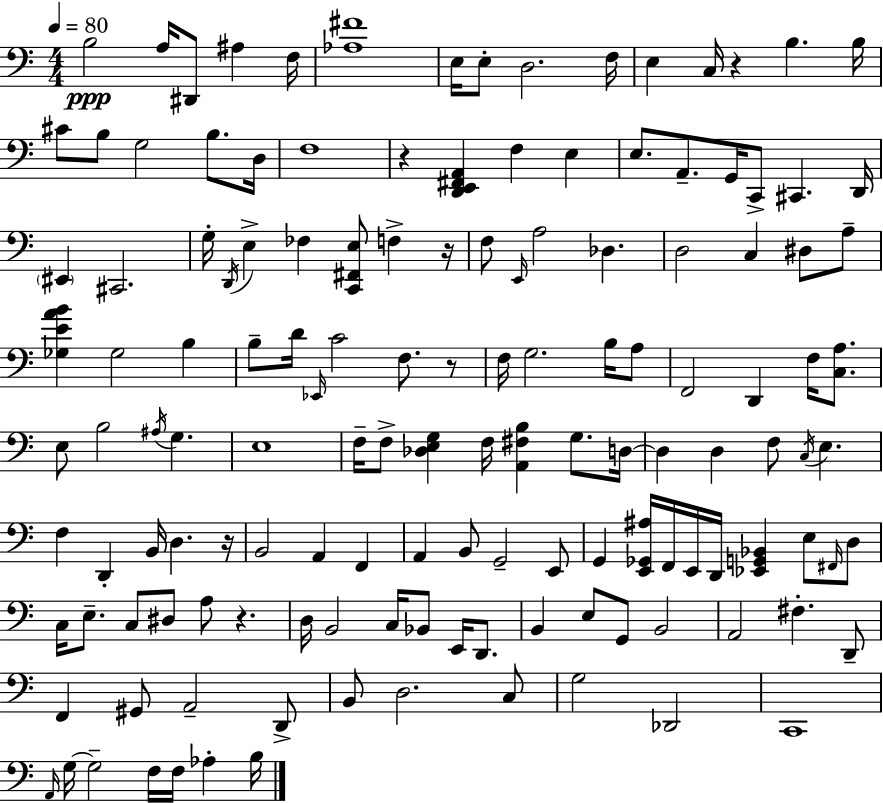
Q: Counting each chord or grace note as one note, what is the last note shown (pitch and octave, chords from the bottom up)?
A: B3